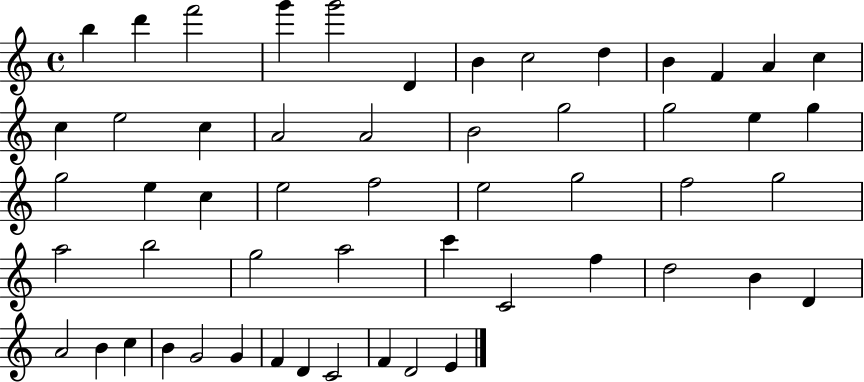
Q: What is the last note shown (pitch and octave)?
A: E4